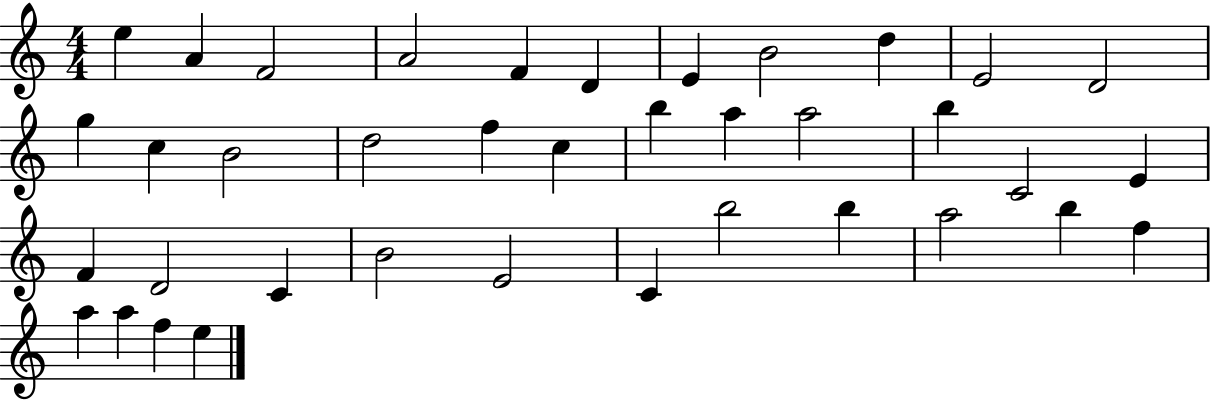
E5/q A4/q F4/h A4/h F4/q D4/q E4/q B4/h D5/q E4/h D4/h G5/q C5/q B4/h D5/h F5/q C5/q B5/q A5/q A5/h B5/q C4/h E4/q F4/q D4/h C4/q B4/h E4/h C4/q B5/h B5/q A5/h B5/q F5/q A5/q A5/q F5/q E5/q